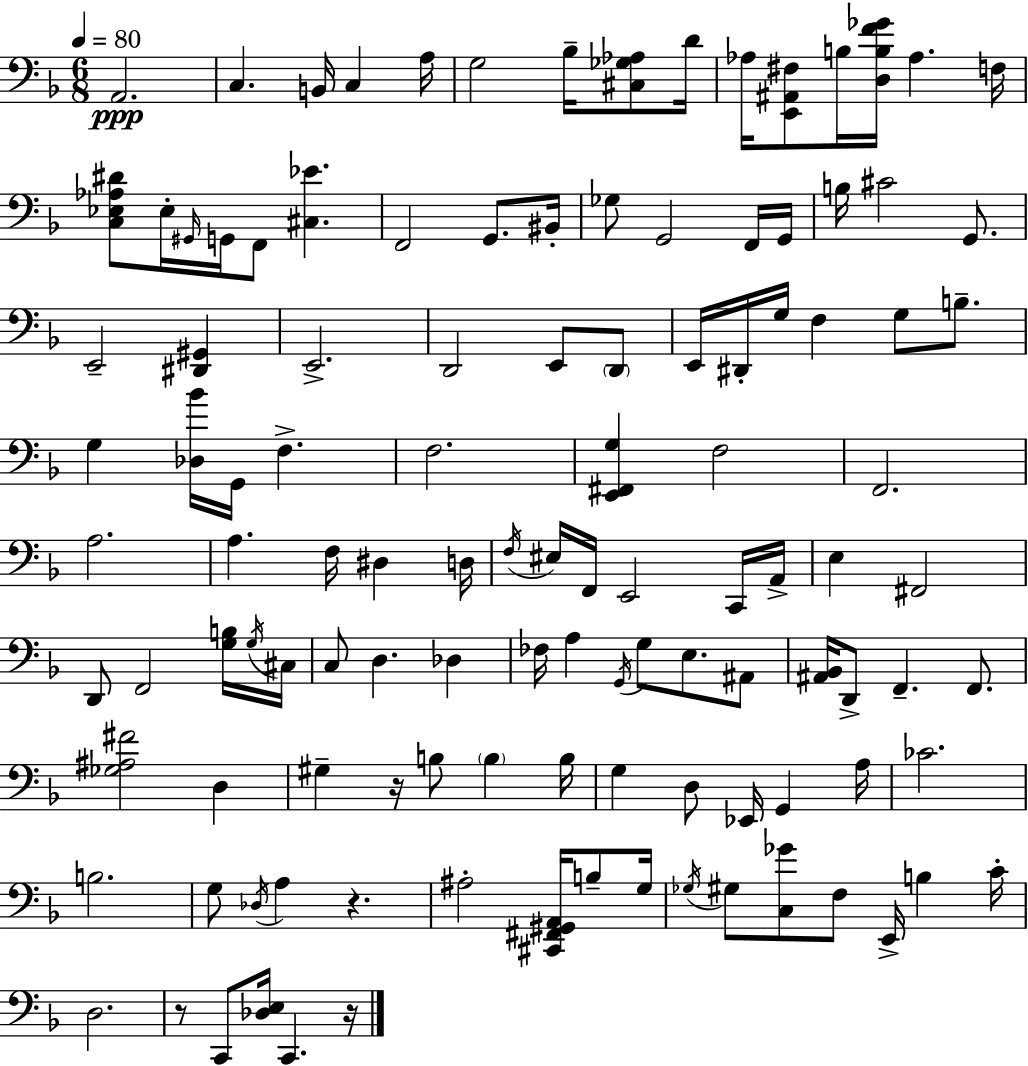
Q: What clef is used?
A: bass